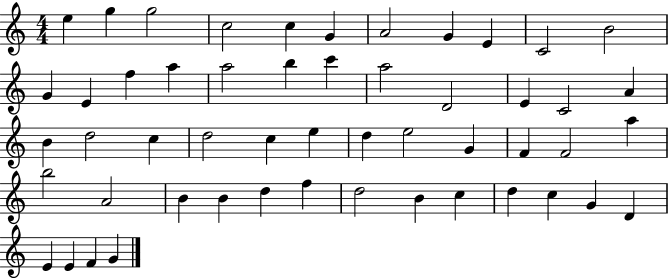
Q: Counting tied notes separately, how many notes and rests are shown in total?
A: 52